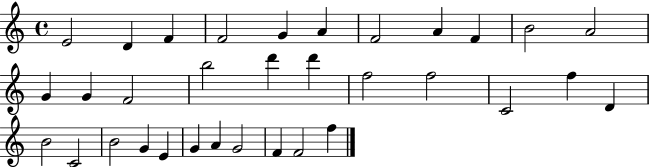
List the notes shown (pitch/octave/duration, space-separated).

E4/h D4/q F4/q F4/h G4/q A4/q F4/h A4/q F4/q B4/h A4/h G4/q G4/q F4/h B5/h D6/q D6/q F5/h F5/h C4/h F5/q D4/q B4/h C4/h B4/h G4/q E4/q G4/q A4/q G4/h F4/q F4/h F5/q